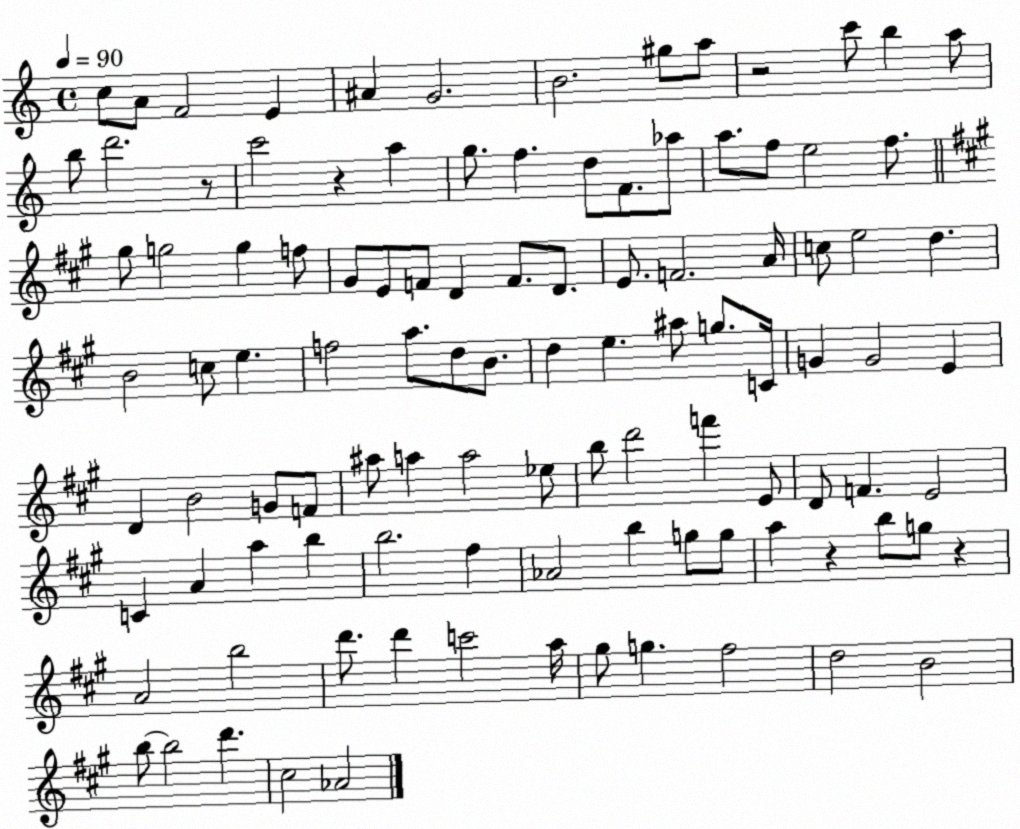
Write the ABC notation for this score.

X:1
T:
M:C
L:1/8
Q:1/4=90
K:C
c A F4 E2 | ^A2 G6 | B6 ^g a | z4 c' b2 a |
b d'6 z | c'4 z2 a2 | g3/2 f3 d F3/2 _a | a3/2 f e4 f3/2 ||
K:A
g =g4 =g2 =f | G E =F D2 =F3/2 D3/2 | E3/2 =F6 A/2 | =c e4 d3 |
B4 =c e3 | =f4 a3/2 d B3/2 | d2 e3 ^a =g3/2 =C/2 | =G2 =G4 E2 |
D2 B4 =G =F | ^a =a2 =a4 _e | b d'4 =f'2 E | D =F3 E4 |
=C2 A2 a2 b2 | b6 f2 | _A4 b2 =g =g | a2 z2 b =g z2 |
A4 b4 | d'3/2 d'2 =c'4 a/2 | g =g3 f4 | d4 B4 |
b- b4 d'3 | c4 _A4 |]